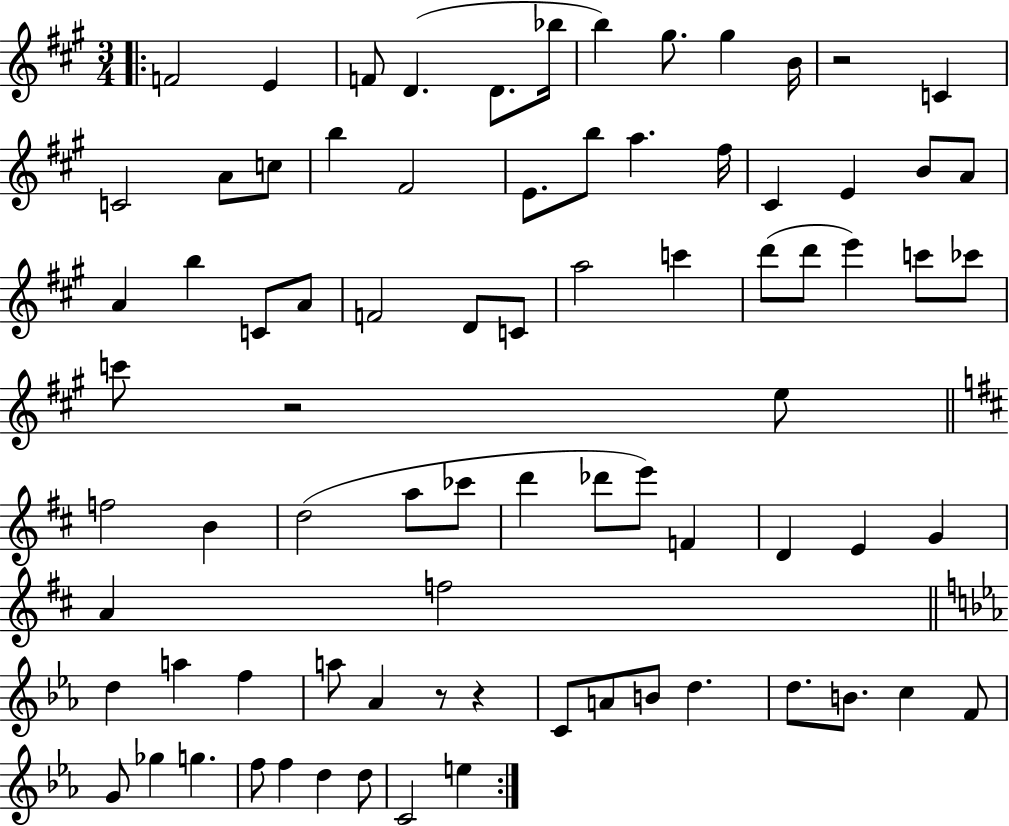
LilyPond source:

{
  \clef treble
  \numericTimeSignature
  \time 3/4
  \key a \major
  \repeat volta 2 { \bar ".|:" f'2 e'4 | f'8 d'4.( d'8. bes''16 | b''4) gis''8. gis''4 b'16 | r2 c'4 | \break c'2 a'8 c''8 | b''4 fis'2 | e'8. b''8 a''4. fis''16 | cis'4 e'4 b'8 a'8 | \break a'4 b''4 c'8 a'8 | f'2 d'8 c'8 | a''2 c'''4 | d'''8( d'''8 e'''4) c'''8 ces'''8 | \break c'''8 r2 e''8 | \bar "||" \break \key d \major f''2 b'4 | d''2( a''8 ces'''8 | d'''4 des'''8 e'''8) f'4 | d'4 e'4 g'4 | \break a'4 f''2 | \bar "||" \break \key ees \major d''4 a''4 f''4 | a''8 aes'4 r8 r4 | c'8 a'8 b'8 d''4. | d''8. b'8. c''4 f'8 | \break g'8 ges''4 g''4. | f''8 f''4 d''4 d''8 | c'2 e''4 | }
}